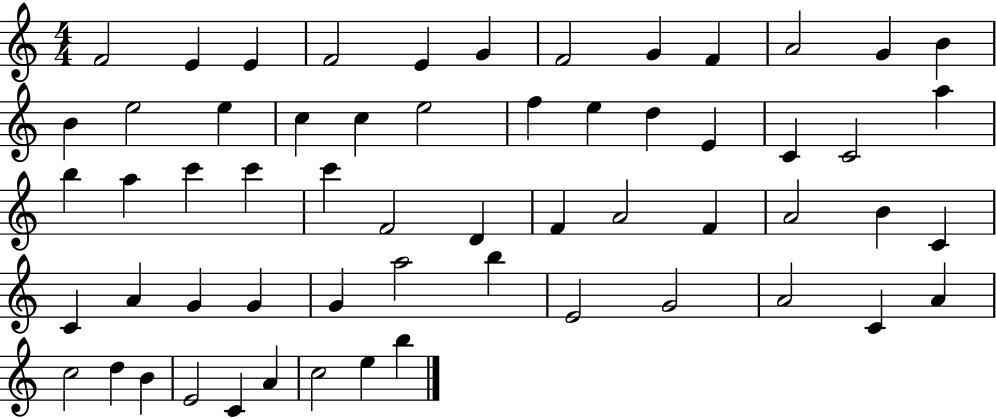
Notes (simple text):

F4/h E4/q E4/q F4/h E4/q G4/q F4/h G4/q F4/q A4/h G4/q B4/q B4/q E5/h E5/q C5/q C5/q E5/h F5/q E5/q D5/q E4/q C4/q C4/h A5/q B5/q A5/q C6/q C6/q C6/q F4/h D4/q F4/q A4/h F4/q A4/h B4/q C4/q C4/q A4/q G4/q G4/q G4/q A5/h B5/q E4/h G4/h A4/h C4/q A4/q C5/h D5/q B4/q E4/h C4/q A4/q C5/h E5/q B5/q